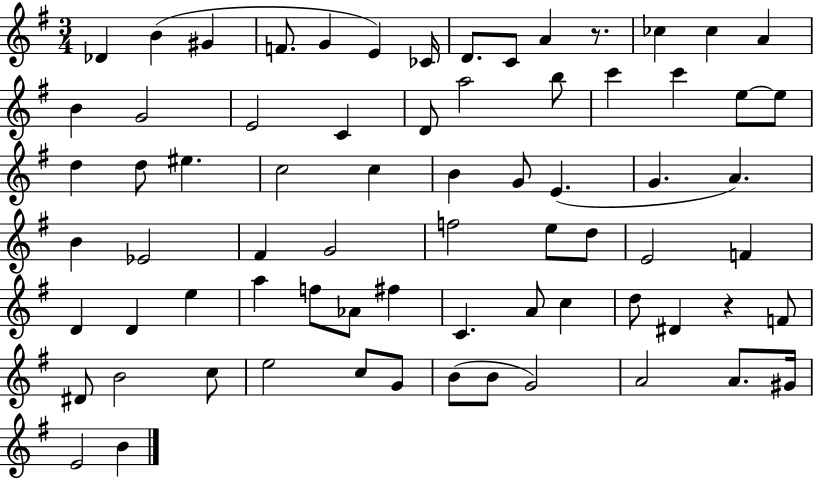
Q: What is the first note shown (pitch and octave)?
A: Db4